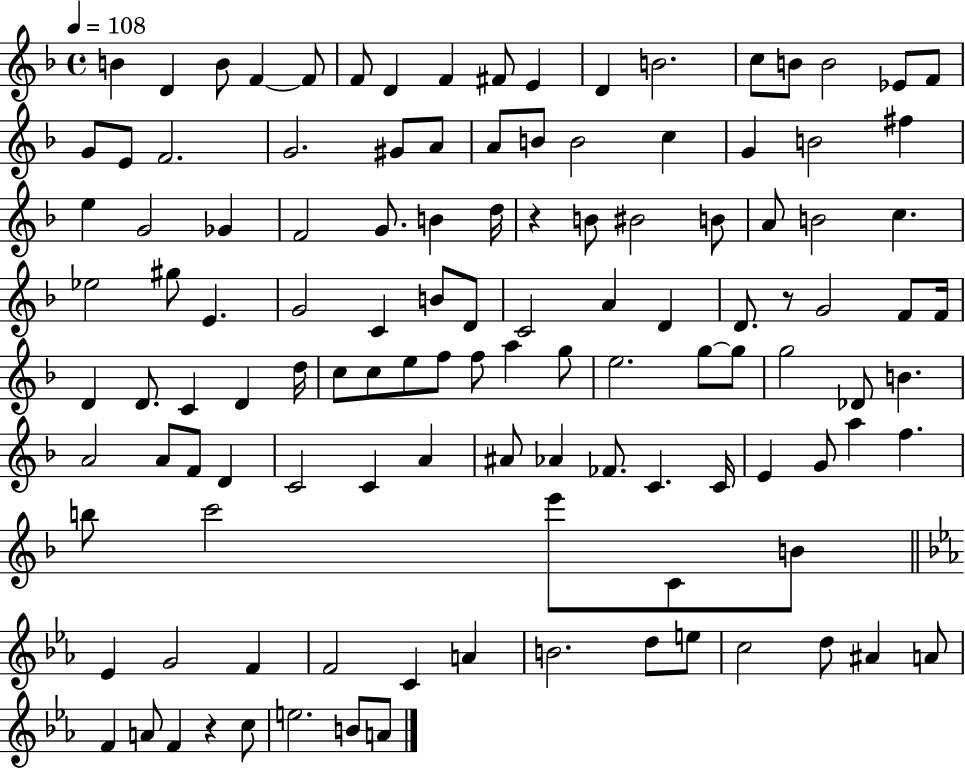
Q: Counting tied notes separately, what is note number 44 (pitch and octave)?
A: Eb5